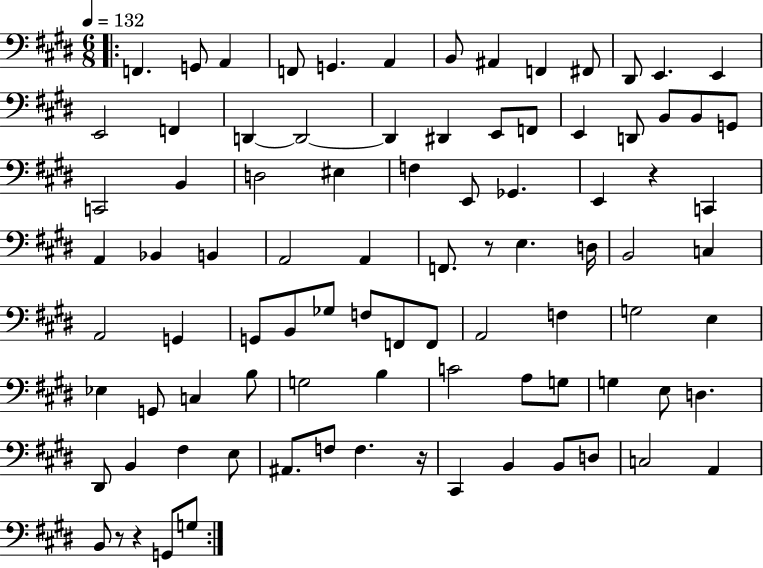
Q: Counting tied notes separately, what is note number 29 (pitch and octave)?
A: D3